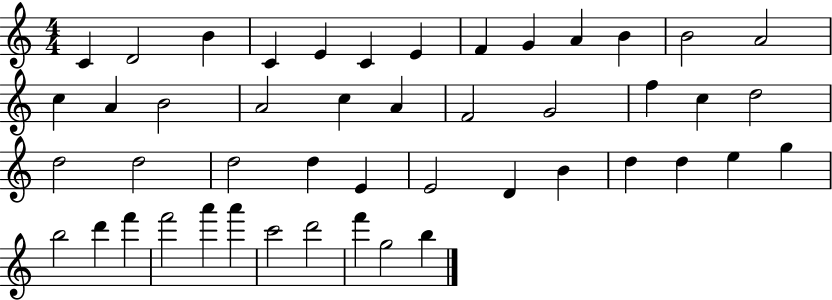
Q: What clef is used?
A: treble